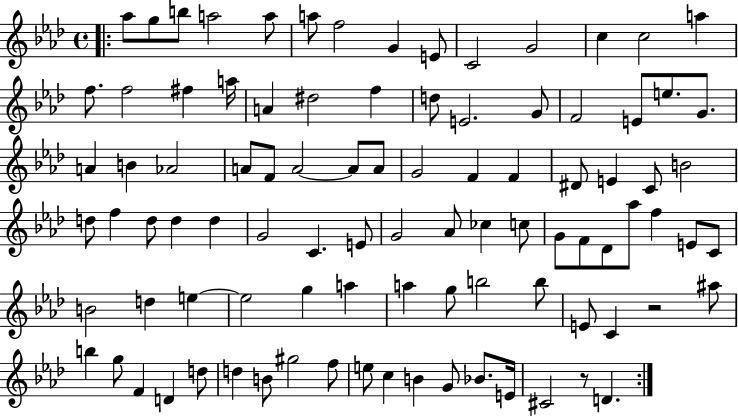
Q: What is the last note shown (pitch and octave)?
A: D4